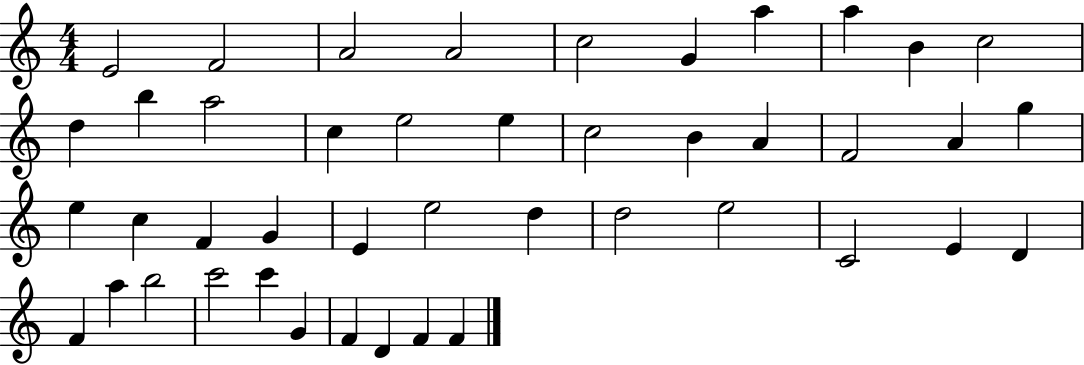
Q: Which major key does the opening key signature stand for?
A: C major